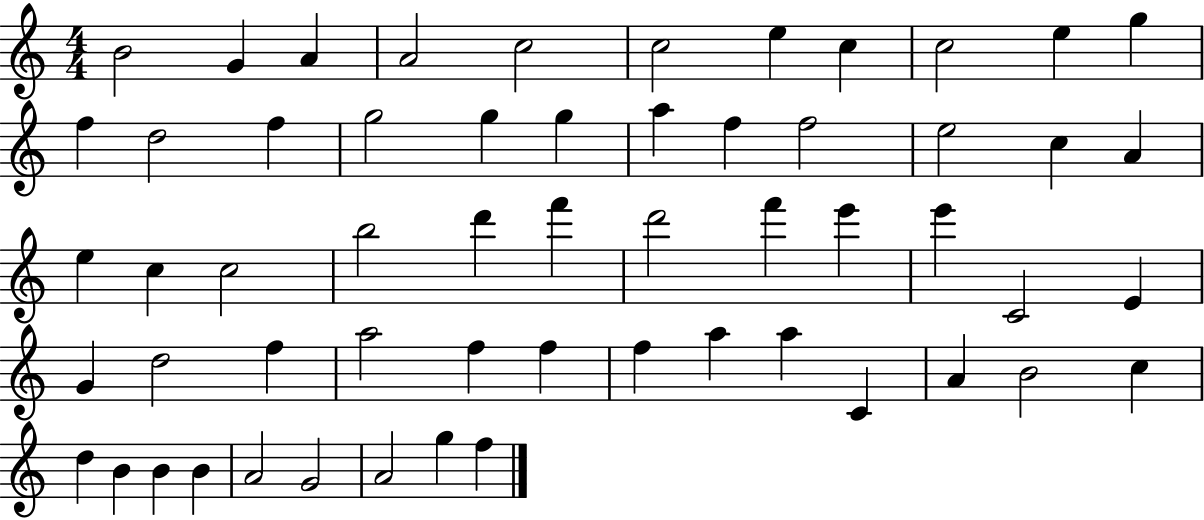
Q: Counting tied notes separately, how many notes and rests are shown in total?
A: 57